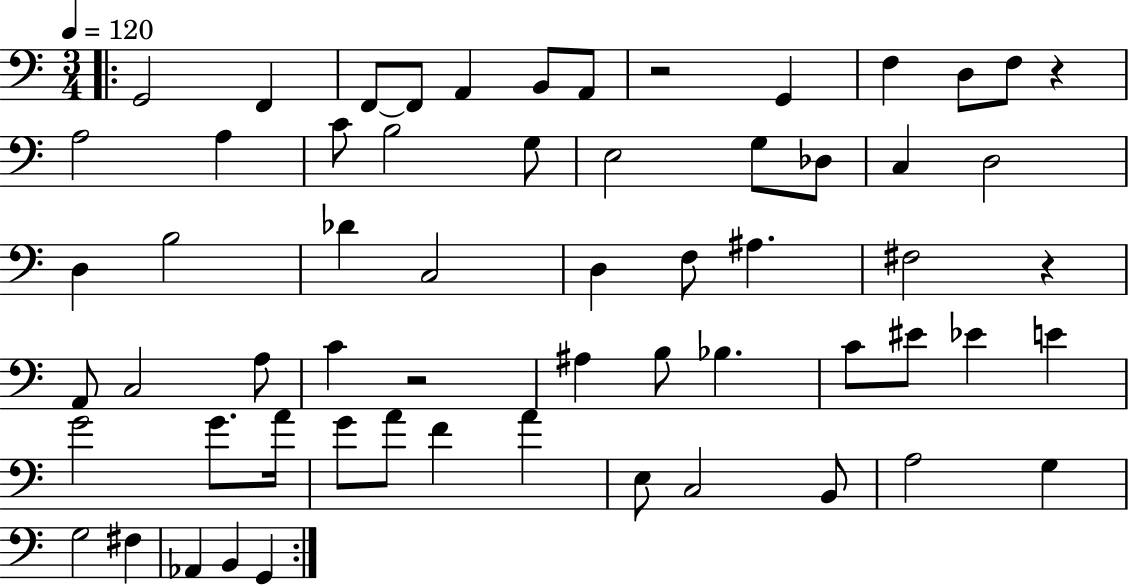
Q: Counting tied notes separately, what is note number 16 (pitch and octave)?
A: G3